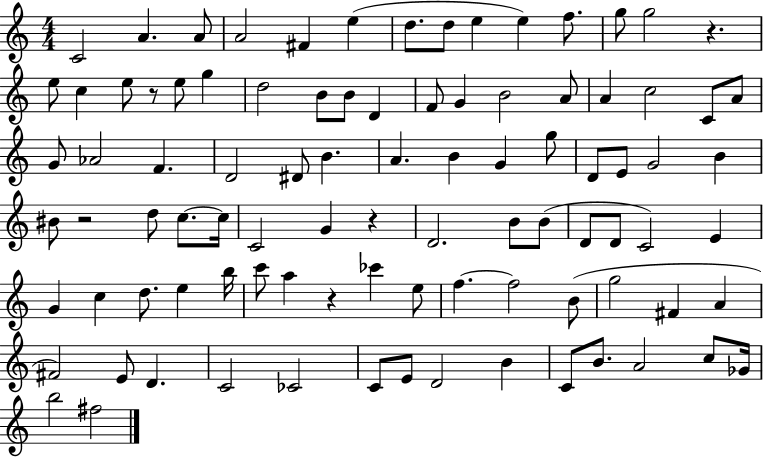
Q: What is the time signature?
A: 4/4